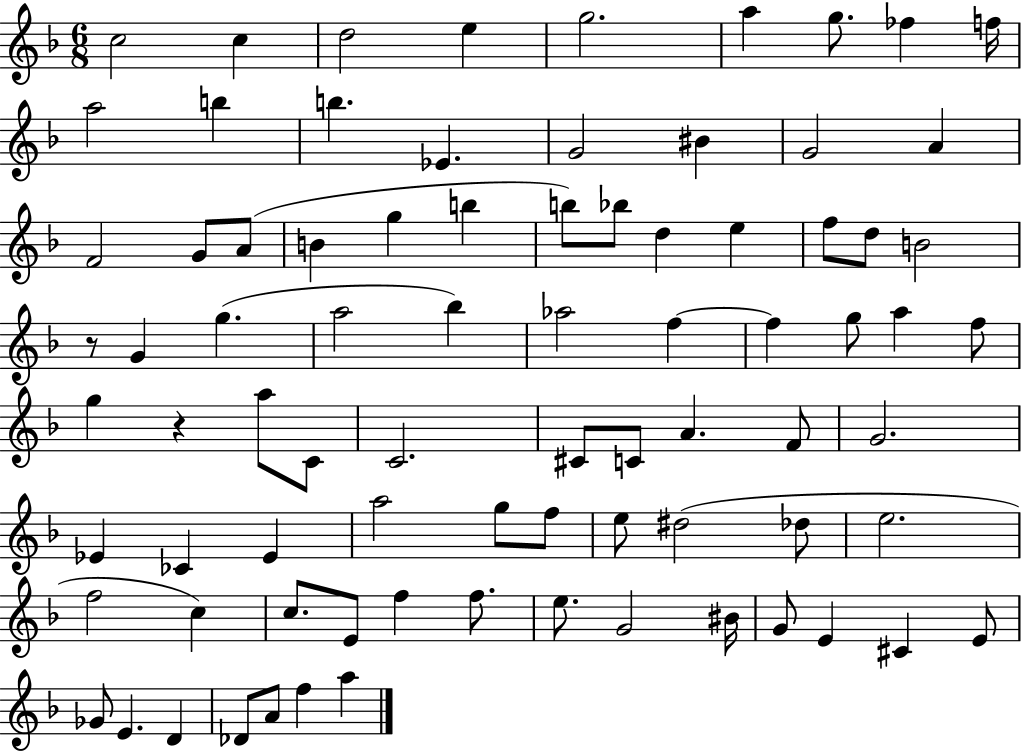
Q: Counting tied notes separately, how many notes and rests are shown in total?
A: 81